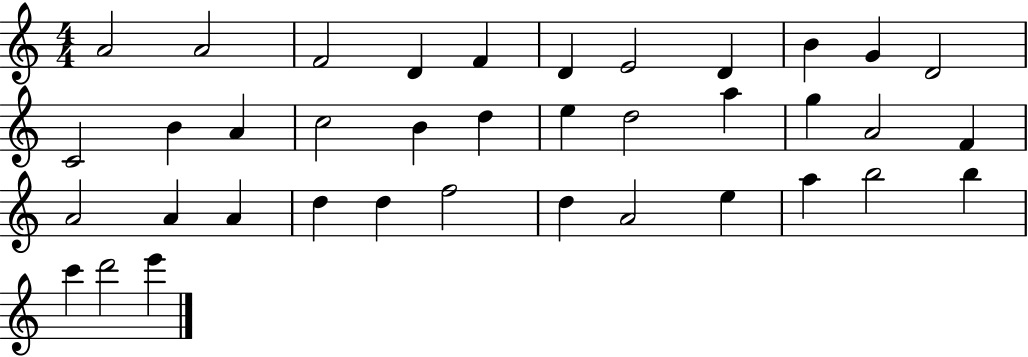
A4/h A4/h F4/h D4/q F4/q D4/q E4/h D4/q B4/q G4/q D4/h C4/h B4/q A4/q C5/h B4/q D5/q E5/q D5/h A5/q G5/q A4/h F4/q A4/h A4/q A4/q D5/q D5/q F5/h D5/q A4/h E5/q A5/q B5/h B5/q C6/q D6/h E6/q